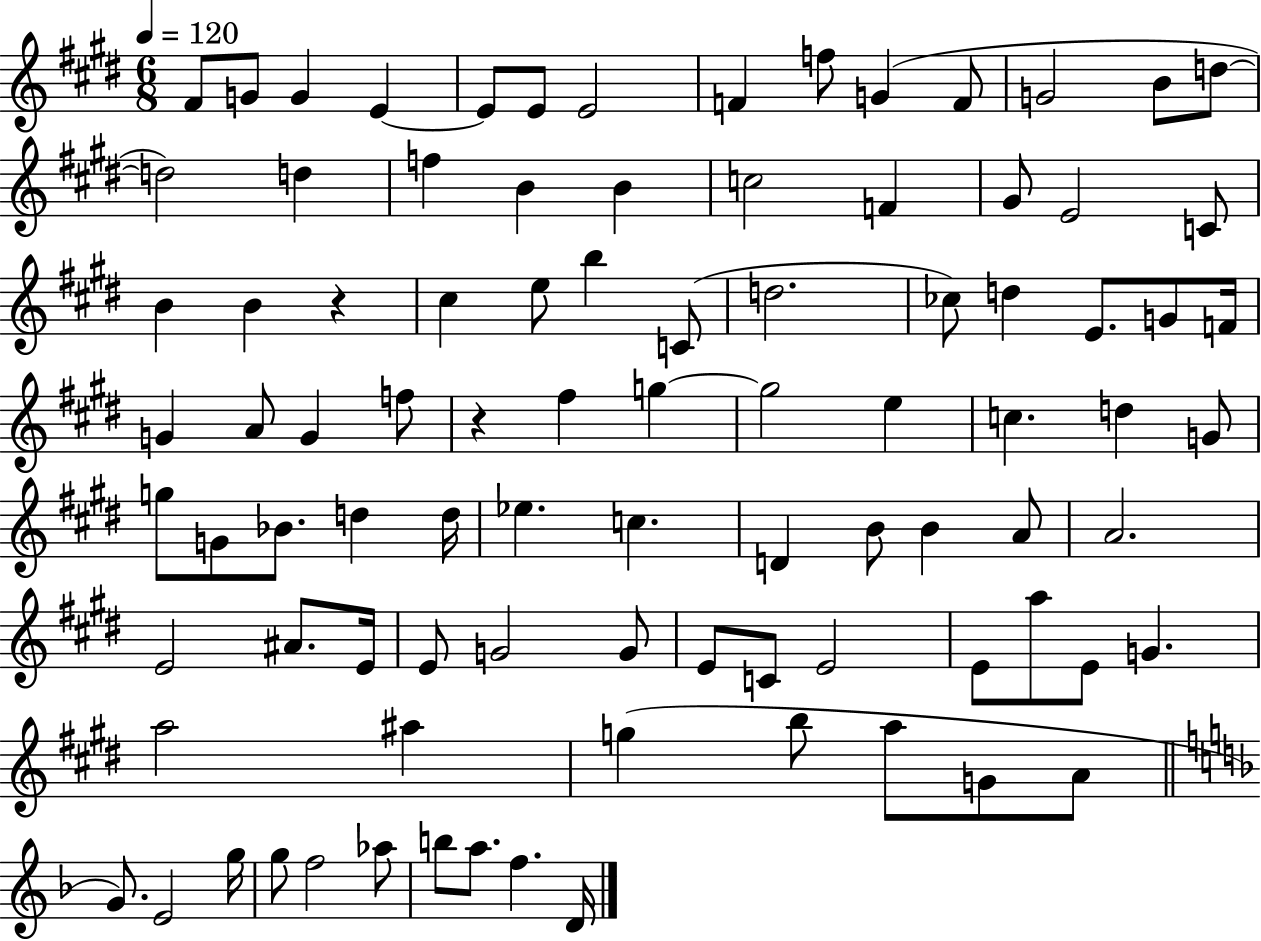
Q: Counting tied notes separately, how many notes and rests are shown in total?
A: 91